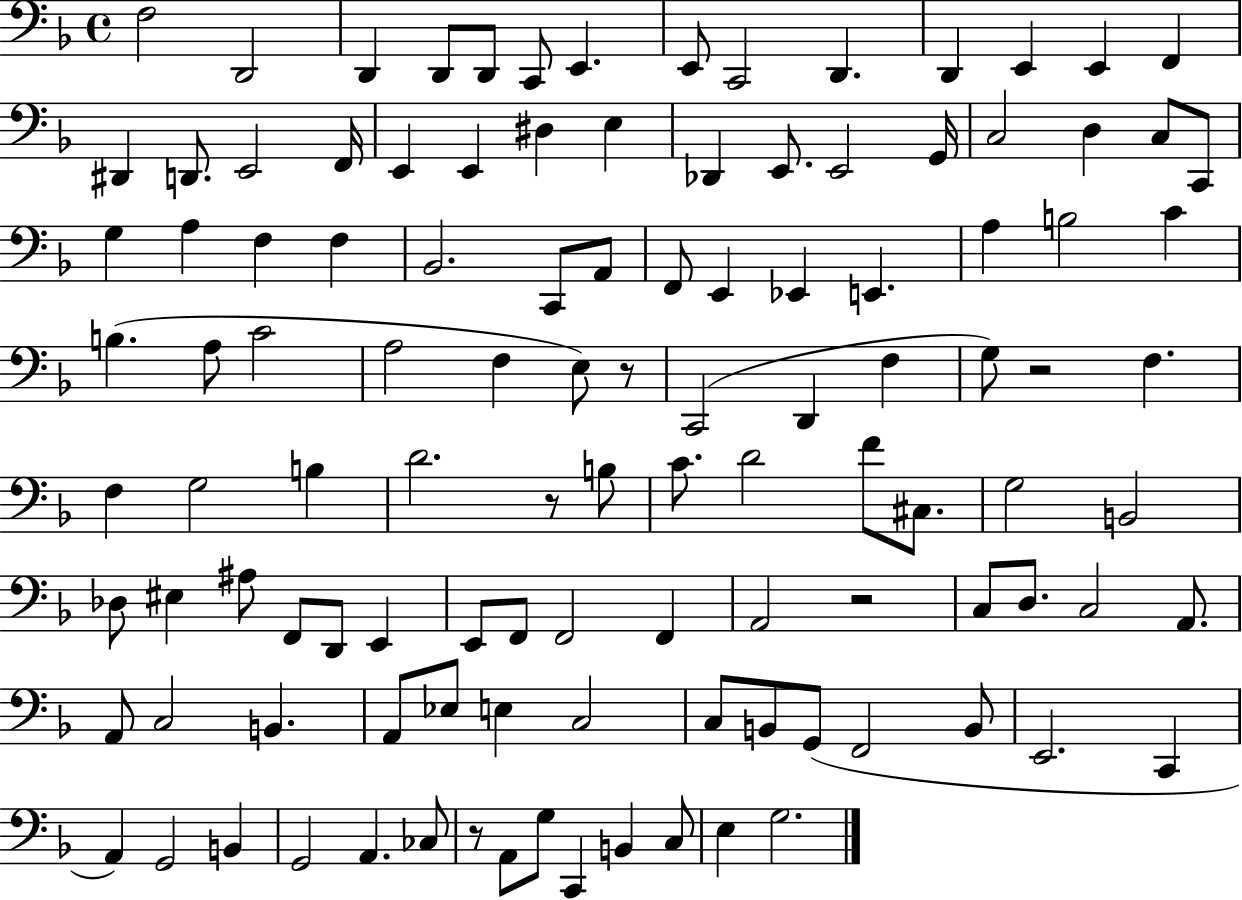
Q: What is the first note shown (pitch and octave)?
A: F3